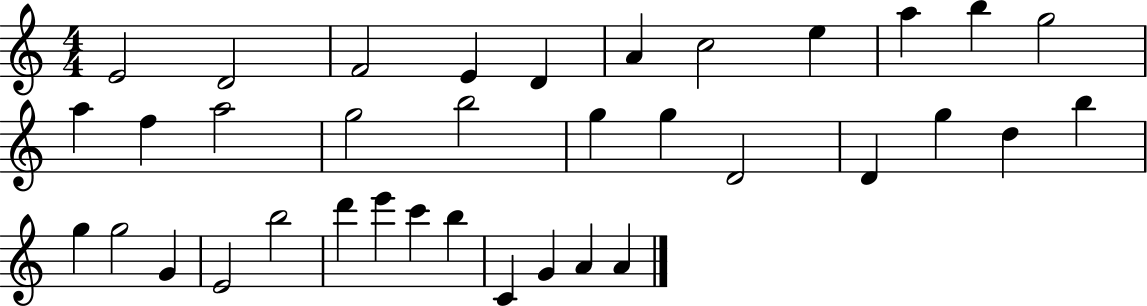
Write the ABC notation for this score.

X:1
T:
M:4/4
L:1/8
K:C
E4 D4 | F4 E2 D2 | A2 c4 e2 | a2 b2 g4 |
a2 f2 a4 | g4 b4 | g2 g2 D4 | D2 g2 d2 b2 |
g2 g4 G2 | E4 b4 | d'2 e'2 c'2 b2 | C2 G2 A2 A2 |]